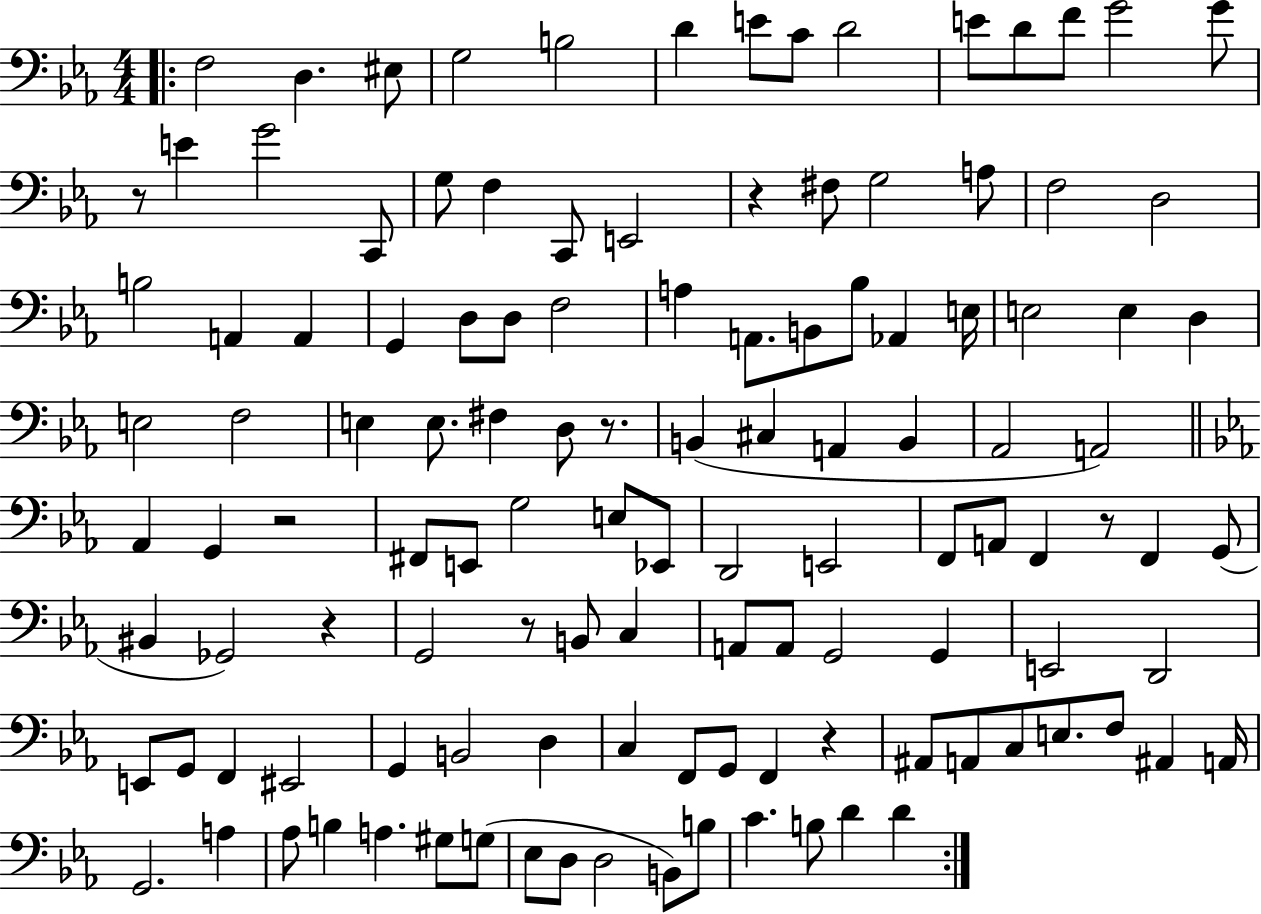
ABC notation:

X:1
T:
M:4/4
L:1/8
K:Eb clef=bass
|: F,4 D,3 ^E, | G,4 =B,4 | D2 =E C D4 | =E D F G4 G |
z =E2 G4 C,, | G, F,2 C,, =E,,4 | z2 ^F, G,4 =A, | F,4 D,4 |
=B,4 =A,,2 =A,,2 | G,,2 D, D, F,4 | =A,2 =A,,3/2 =B,, _B, _A,,2 =E,/2 | =E,4 =E,2 D,2 |
=E,4 F,4 | =E,2 =E,3/2 ^F,2 D, z3/2 | (=B,,2 ^C,2 =A,,2 =B,,2 | A,,4 =A,,4) ||
K:Eb clef=bass
A,,2 G,,2 z4 | ^F,, =E,, G,4 =E, _E,, | D,,4 =E,,4 | F,, =A,, F,,2 z F,,2 (G,, |
^B,,2 _G,,4) z2 | G,,4 z =B,, C,2 | =A,, =A,, G,,4 G,,2 | =E,,4 D,,4 |
=E,, G,, F,,2 ^E,,4 | G,,2 =B,,4 D,2 | C,2 F,, G,, F,,2 z2 | ^A,, =A,, C, =E,3/2 F, ^A,,2 =A,,/2 |
G,,6 =A,2 | A, =B,2 =A,3 ^G, (=G, | E, D, D,4 =B,,) =B, | C3 =B, D2 D2 :|